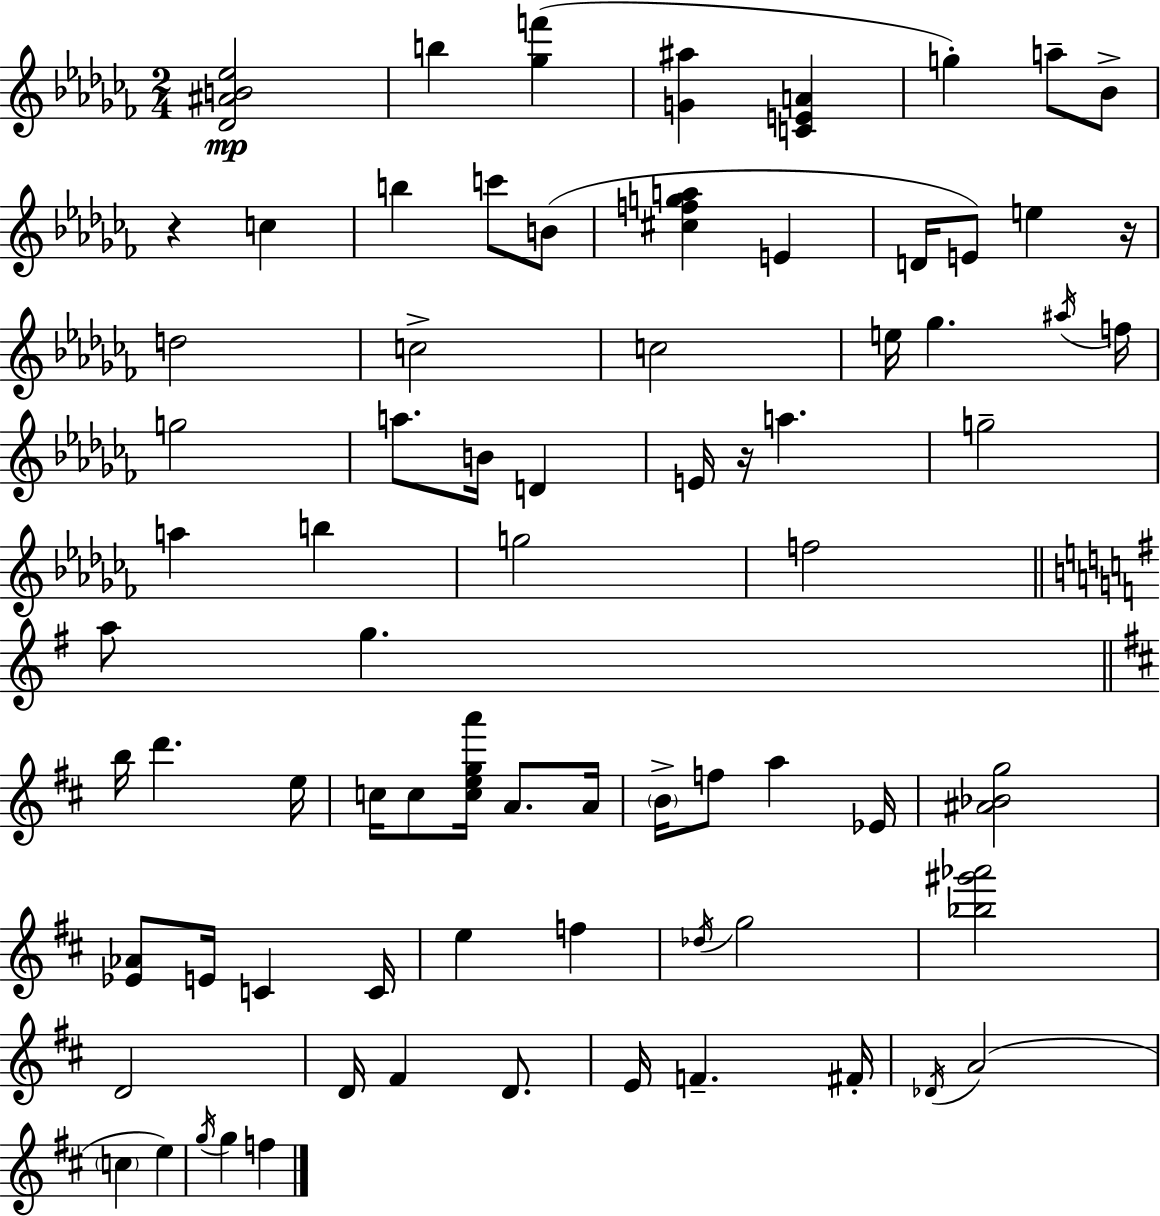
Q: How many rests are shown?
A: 3